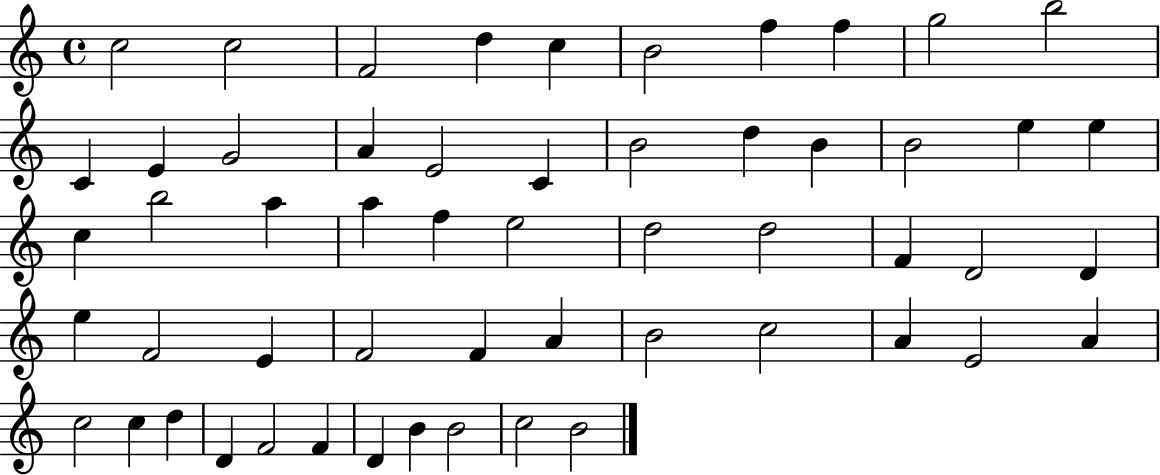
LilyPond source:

{
  \clef treble
  \time 4/4
  \defaultTimeSignature
  \key c \major
  c''2 c''2 | f'2 d''4 c''4 | b'2 f''4 f''4 | g''2 b''2 | \break c'4 e'4 g'2 | a'4 e'2 c'4 | b'2 d''4 b'4 | b'2 e''4 e''4 | \break c''4 b''2 a''4 | a''4 f''4 e''2 | d''2 d''2 | f'4 d'2 d'4 | \break e''4 f'2 e'4 | f'2 f'4 a'4 | b'2 c''2 | a'4 e'2 a'4 | \break c''2 c''4 d''4 | d'4 f'2 f'4 | d'4 b'4 b'2 | c''2 b'2 | \break \bar "|."
}